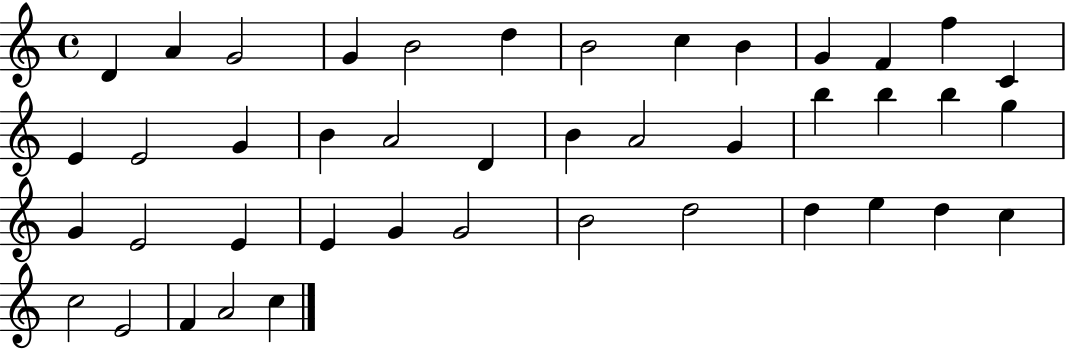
{
  \clef treble
  \time 4/4
  \defaultTimeSignature
  \key c \major
  d'4 a'4 g'2 | g'4 b'2 d''4 | b'2 c''4 b'4 | g'4 f'4 f''4 c'4 | \break e'4 e'2 g'4 | b'4 a'2 d'4 | b'4 a'2 g'4 | b''4 b''4 b''4 g''4 | \break g'4 e'2 e'4 | e'4 g'4 g'2 | b'2 d''2 | d''4 e''4 d''4 c''4 | \break c''2 e'2 | f'4 a'2 c''4 | \bar "|."
}